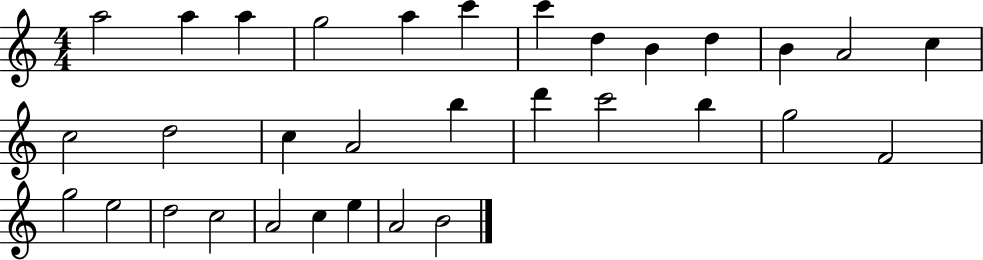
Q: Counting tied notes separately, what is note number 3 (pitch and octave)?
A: A5